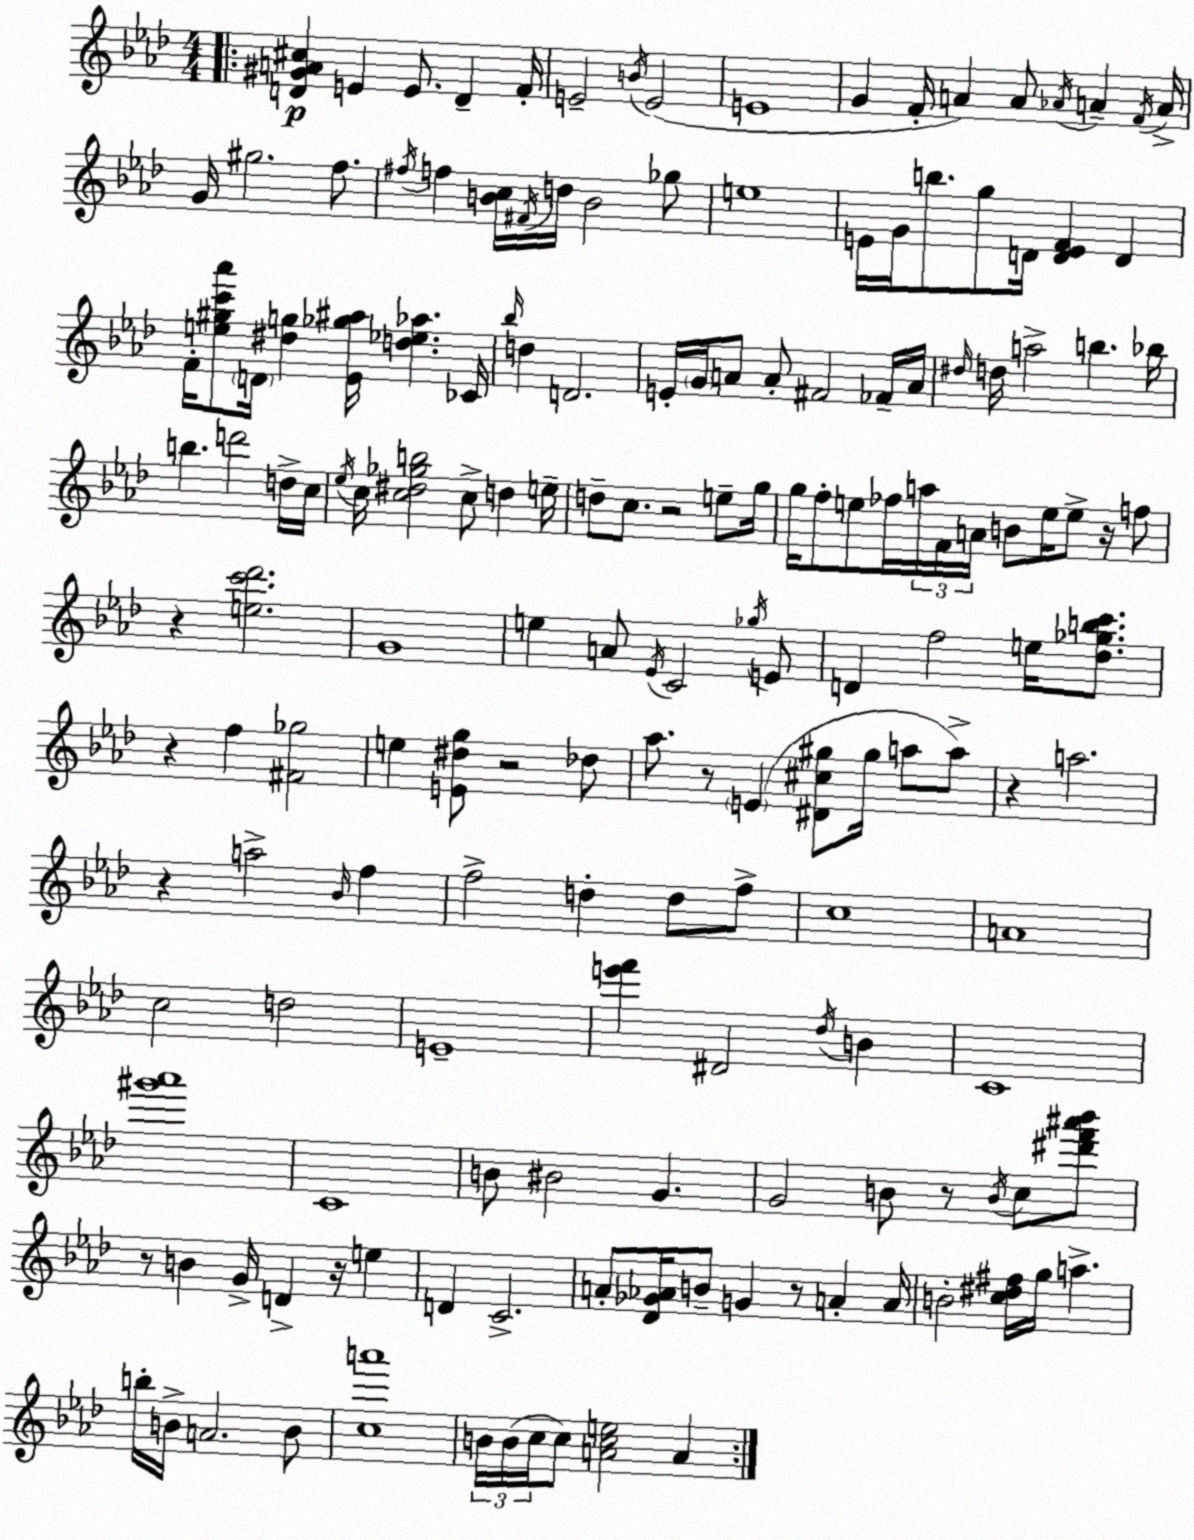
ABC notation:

X:1
T:
M:4/4
L:1/8
K:Fm
|: !p![=D^G=A^c]2 =E2 =E3/2 !tenuto!=D2 .F/2 | !tenuto!=E4 {/=B/2} (=E4 | =E8 | G2 .F/2 =A2) =A {/_A/2} !tenuto!=A2 {/F/2} !accent!=A/2 |
G/2 ^g6 f3/2 | {/^f/2} =f2 [=Bc]/2 {/^F/2} =d/2 =B4 _g | =e8 | =E/2 G/2 =b3/2 g =D/2 [=D=EF]2 =D2 |
.F/2 [=e^gc'a'] =D/2 [^d=g]2 [_E_g^a]/2 [=d_e_a]3 _C/2 | {b/2} =d2 =D6 | .=E/2 G/2 =A .=A ^F4 !tenuto!_F/2 =A/2 | {^d/2} =d/2 !accent!=a4 =b3 _b/2 |
=b3 =d'4 !accent!=d/2 c/2 | {/e/2} c/2 [c^d_g=b]4 !accent!c =d2 !tenuto!=e/2 | !tenuto!=d c3/2 z4 !tenuto!=e g/2 | g/2 .f =e _f/2 (3=a/2 =F/2 =A/2 =B =e/2 !accent!=e z/2 =f |
z2 [=ec'd']6 | G8 | =e2 =A {/_E/2} C4 {/_g/2} =E | =D2 f4 =e/2 [_d_g=bc']3/2 |
z2 f2 [^F_g]4 | =e2 [=E^dg] z4 _d | a3/2 z (=E2 [^D^c^g] ^g/2 =a !accent!=a) | z2 =a6 |
z2 !accent!=a4 {B/2} f2 | !accent!f4 .=d2 =d !accent!f | c8 | =A8 |
c4 =d4 | !tenuto!=E8 | [=e'f']2 ^D4 {/_d/2} =B2 | C8 |
[^g'a']8 | C8 | =B ^B4 G3 | G4 =B z {/=B/2} c [^d'f'^a'_b'] |
z =B2 !accent!G/2 !accent!=D2 z/2 =e2 | =D2 !accent!C6 | .=A [D_G_A]/2 !tenuto!=B =G2 z .=A2 =A/2 | .=B4 [c^d^f]/2 g/2 !accent!=a3 |
.=b/2 !accent!=B/2 =A6 =B | [c=a']8 | (3=B/2 (=B/2 c/2 c) [=Ac=e]4 =A2 :|